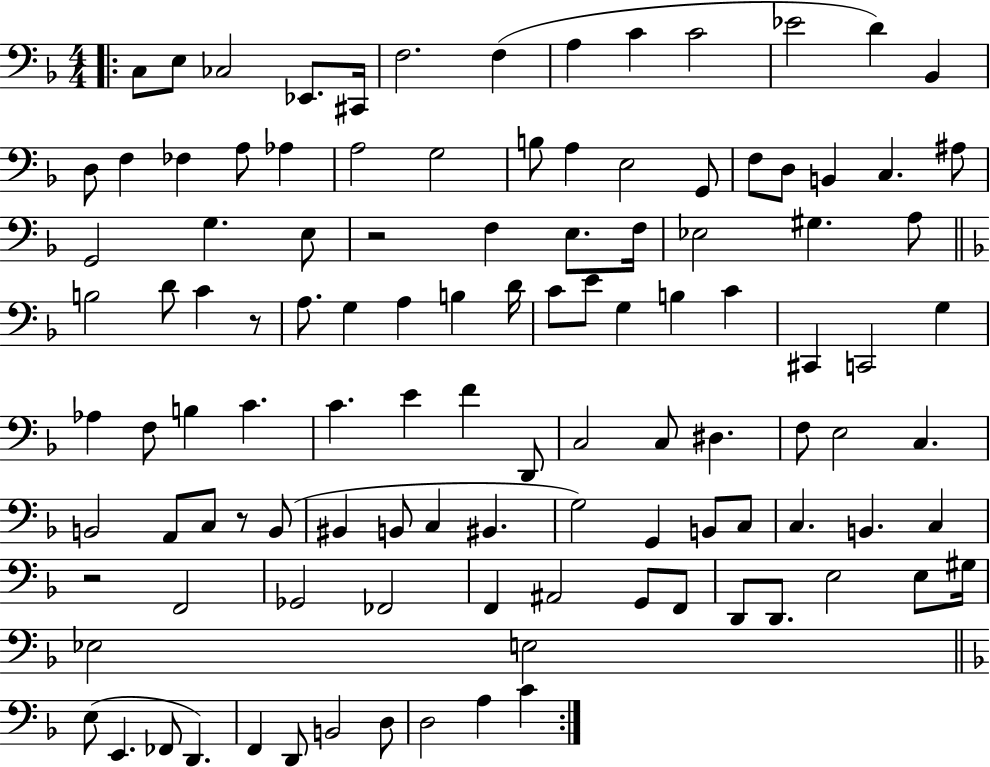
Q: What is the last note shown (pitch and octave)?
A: C4